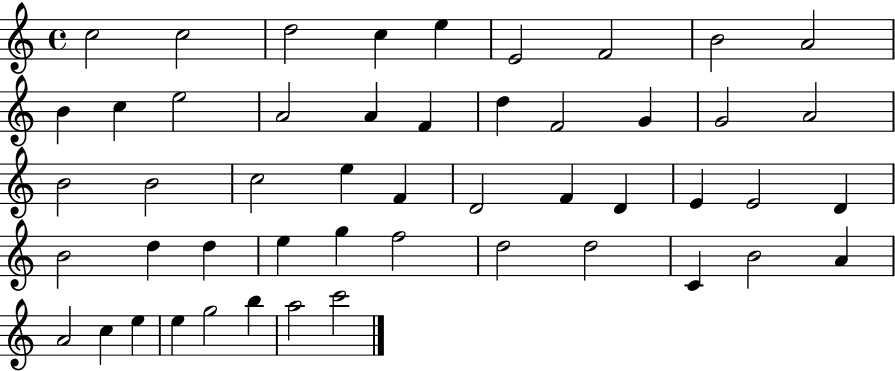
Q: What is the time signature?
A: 4/4